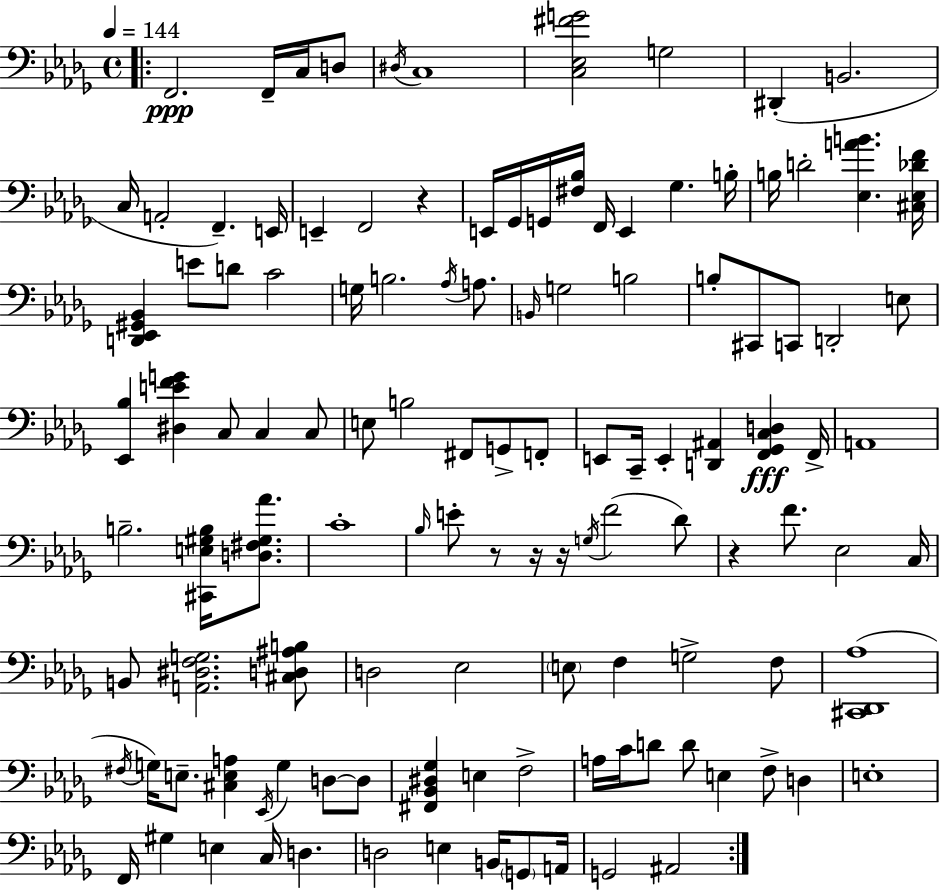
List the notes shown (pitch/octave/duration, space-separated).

F2/h. F2/s C3/s D3/e {D#3/s} C3/w [C3,Eb3,F#4,G4]/h G3/h D#2/q B2/h. C3/s A2/h F2/q. E2/s E2/q F2/h R/q E2/s Gb2/s G2/s [F#3,Bb3]/s F2/s E2/q Gb3/q. B3/s B3/s D4/h [Eb3,A4,B4]/q. [C#3,Eb3,Db4,F4]/s [D2,Eb2,G#2,Bb2]/q E4/e D4/e C4/h G3/s B3/h. {Ab3/s} A3/e. {B2/s} G3/h B3/h B3/e C#2/e C2/e D2/h E3/e [Eb2,Bb3]/q [D#3,E4,F4,G4]/q C3/e C3/q C3/e E3/e B3/h F#2/e G2/e F2/e E2/e C2/s E2/q [D2,A#2]/q [F2,Gb2,C3,D3]/q F2/s A2/w B3/h. [C#2,E3,G#3,B3]/s [D3,F#3,G#3,Ab4]/e. C4/w {Bb3/s} E4/e R/e R/s R/s {G3/s} F4/h Db4/e R/q F4/e. Eb3/h C3/s B2/e [A2,D#3,F3,G3]/h. [C#3,D3,A#3,B3]/e D3/h Eb3/h E3/e F3/q G3/h F3/e [C#2,Db2,Ab3]/w {F#3/s} G3/s E3/e. [C#3,E3,A3]/q {Eb2/s} G3/q D3/e D3/e [F#2,Bb2,D#3,Gb3]/q E3/q F3/h A3/s C4/s D4/e D4/e E3/q F3/e D3/q E3/w F2/s G#3/q E3/q C3/s D3/q. D3/h E3/q B2/s G2/e A2/s G2/h A#2/h